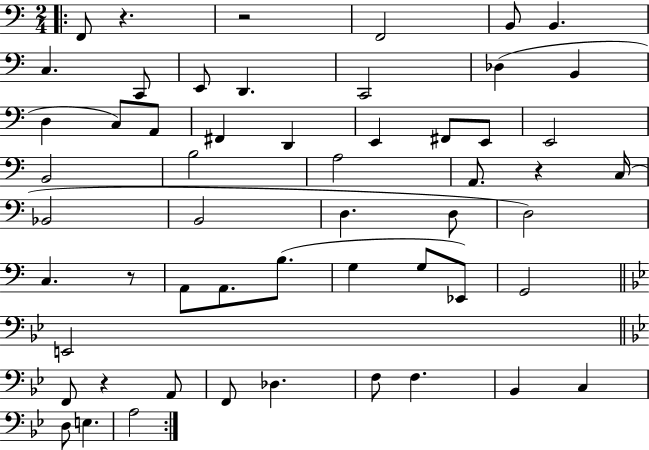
{
  \clef bass
  \numericTimeSignature
  \time 2/4
  \key c \major
  \repeat volta 2 { \bar ".|:" f,8 r4. | r2 | f,2 | b,8 b,4. | \break c4. c,8 | e,8 d,4. | c,2 | des4( b,4 | \break d4 c8) a,8 | fis,4 d,4 | e,4 fis,8 e,8 | e,2 | \break b,2 | b2 | a2 | a,8. r4 c16( | \break bes,2 | b,2 | d4. d8 | d2) | \break c4. r8 | a,8 a,8. b8.( | g4 g8 ees,8) | g,2 | \break \bar "||" \break \key g \minor e,2 | \bar "||" \break \key bes \major f,8 r4 a,8 | f,8 des4. | f8 f4. | bes,4 c4 | \break d8 e4. | a2 | }
}